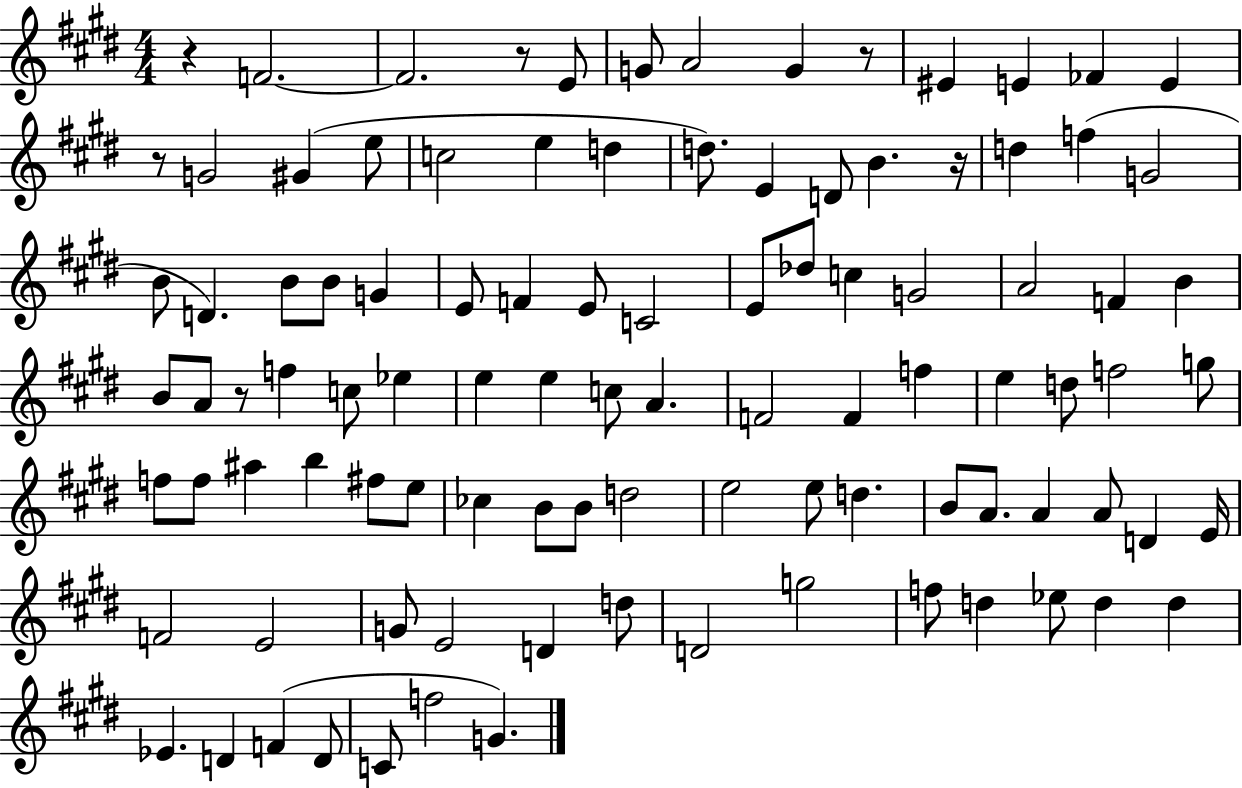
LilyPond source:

{
  \clef treble
  \numericTimeSignature
  \time 4/4
  \key e \major
  r4 f'2.~ | f'2. r8 e'8 | g'8 a'2 g'4 r8 | eis'4 e'4 fes'4 e'4 | \break r8 g'2 gis'4( e''8 | c''2 e''4 d''4 | d''8.) e'4 d'8 b'4. r16 | d''4 f''4( g'2 | \break b'8 d'4.) b'8 b'8 g'4 | e'8 f'4 e'8 c'2 | e'8 des''8 c''4 g'2 | a'2 f'4 b'4 | \break b'8 a'8 r8 f''4 c''8 ees''4 | e''4 e''4 c''8 a'4. | f'2 f'4 f''4 | e''4 d''8 f''2 g''8 | \break f''8 f''8 ais''4 b''4 fis''8 e''8 | ces''4 b'8 b'8 d''2 | e''2 e''8 d''4. | b'8 a'8. a'4 a'8 d'4 e'16 | \break f'2 e'2 | g'8 e'2 d'4 d''8 | d'2 g''2 | f''8 d''4 ees''8 d''4 d''4 | \break ees'4. d'4 f'4( d'8 | c'8 f''2 g'4.) | \bar "|."
}